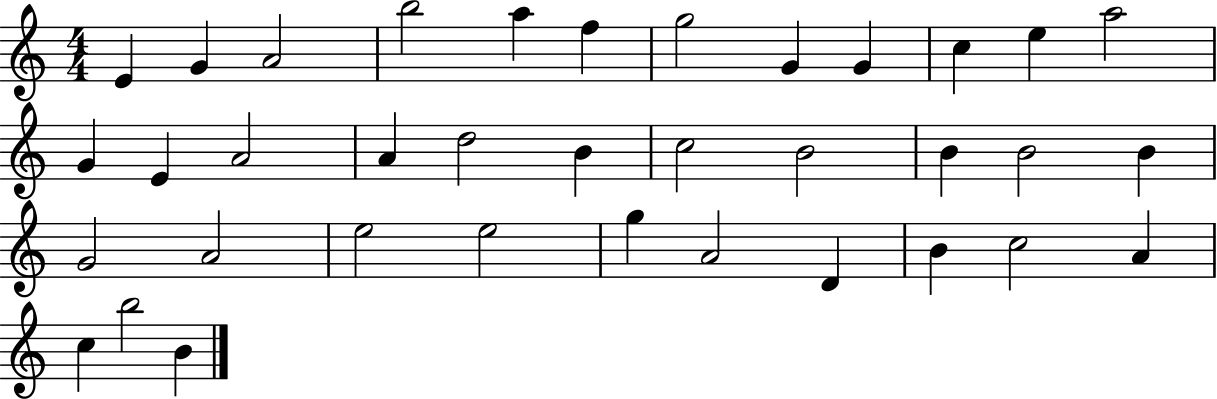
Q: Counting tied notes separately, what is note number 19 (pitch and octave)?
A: C5